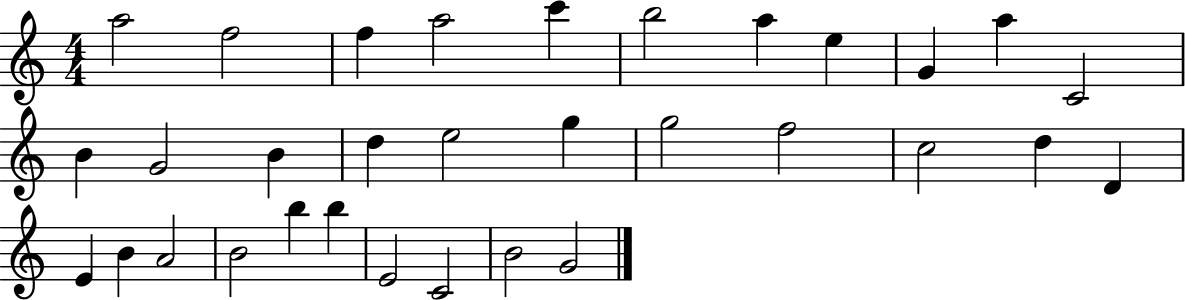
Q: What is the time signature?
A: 4/4